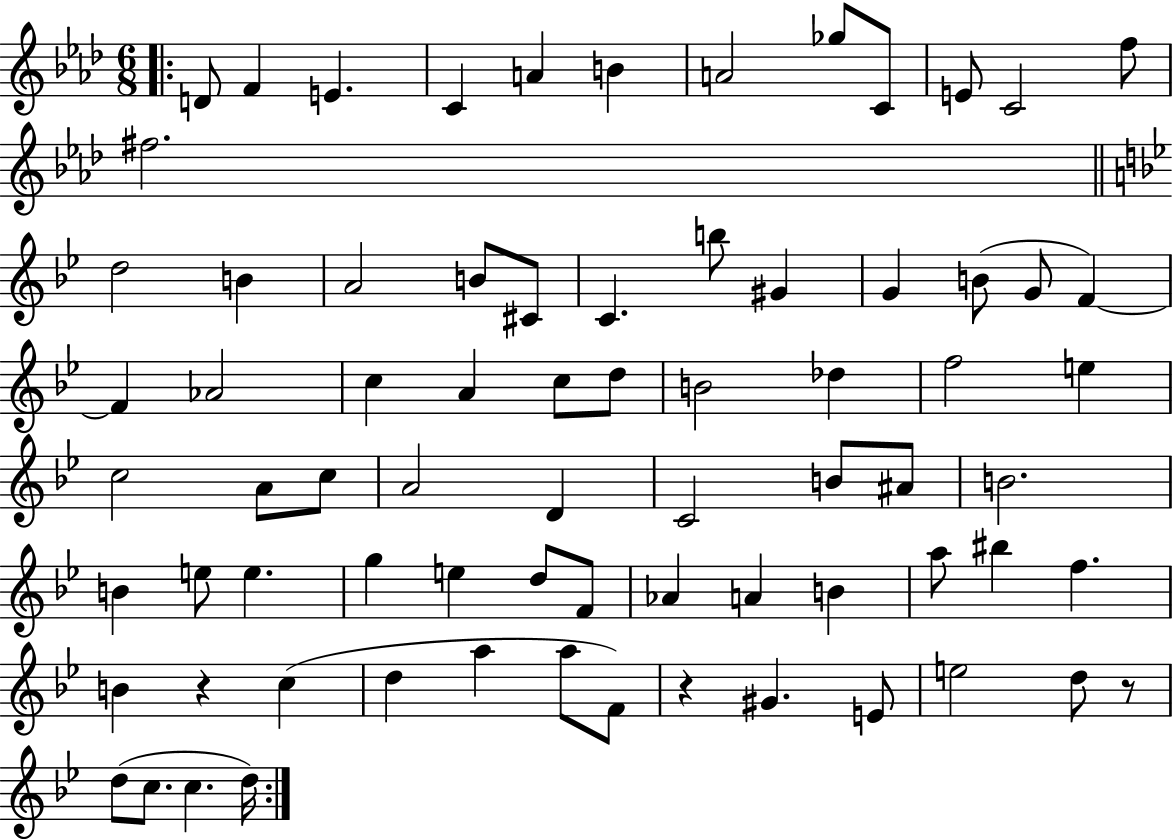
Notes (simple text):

D4/e F4/q E4/q. C4/q A4/q B4/q A4/h Gb5/e C4/e E4/e C4/h F5/e F#5/h. D5/h B4/q A4/h B4/e C#4/e C4/q. B5/e G#4/q G4/q B4/e G4/e F4/q F4/q Ab4/h C5/q A4/q C5/e D5/e B4/h Db5/q F5/h E5/q C5/h A4/e C5/e A4/h D4/q C4/h B4/e A#4/e B4/h. B4/q E5/e E5/q. G5/q E5/q D5/e F4/e Ab4/q A4/q B4/q A5/e B#5/q F5/q. B4/q R/q C5/q D5/q A5/q A5/e F4/e R/q G#4/q. E4/e E5/h D5/e R/e D5/e C5/e. C5/q. D5/s